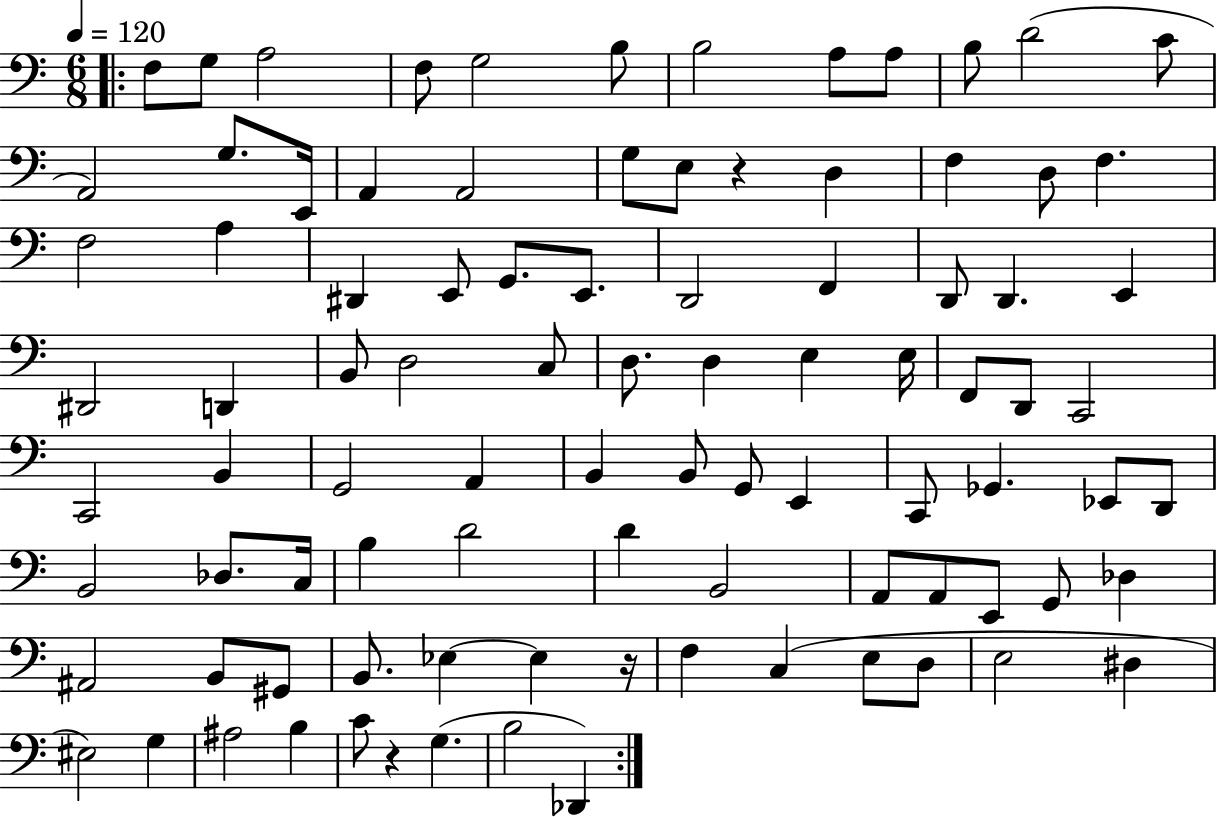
X:1
T:
M:6/8
L:1/8
Q:1/4=120
K:C clef=bass
|: F, G, A,4 | F, G,4 B, | B,4 A, A, | B, (D4 C |
A,,4) G,3/2 E,,/2 | A,,2 A,,4 | G, E, z2 D,2 | F,2 D, F,3 |
F,4 A,2 | ^D,,2 E,, G,,3/2 E,,3/2 | D,,4 F,,2 | D,, D,,3 E,,2 |
^D,,4 =D,,2 | B,, D,4 C, | D,3/2 D,2 E,2 E,/2 | F,, D,, C,,4 |
C,,4 B,,2 | G,,4 A,,2 | B,,2 B,, G,, E,,2 | C,, _G,,3 _E,, D,, |
B,,4 _D,3/2 C,/2 | B,2 D4 | D2 B,,4 | A,, A,, E,, G,, _D,2 |
^A,,4 B,, ^G,, | B,,3/2 _E,2- _E,2 z/2 | F,2 (C,2 E, D, | E,4 ^D,2 |
^E,4) G,2 | ^A,4 B,2 | C z2 (G,3 | B,4 _D,,2) :|